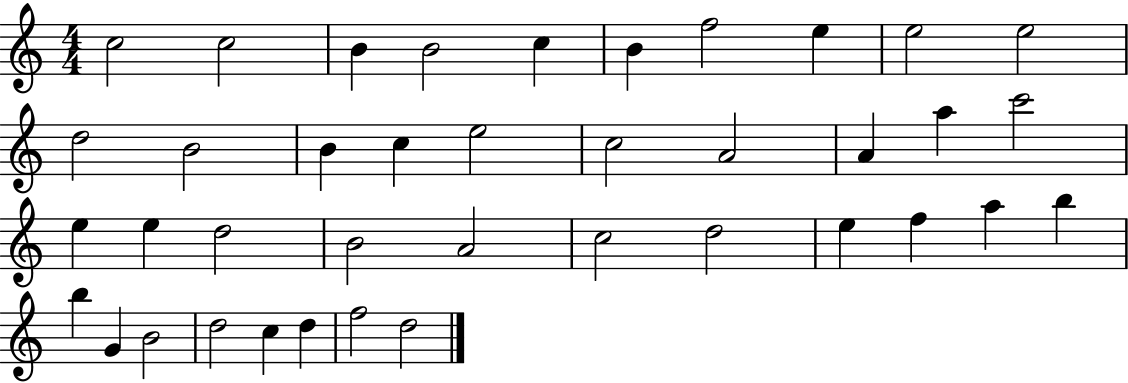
C5/h C5/h B4/q B4/h C5/q B4/q F5/h E5/q E5/h E5/h D5/h B4/h B4/q C5/q E5/h C5/h A4/h A4/q A5/q C6/h E5/q E5/q D5/h B4/h A4/h C5/h D5/h E5/q F5/q A5/q B5/q B5/q G4/q B4/h D5/h C5/q D5/q F5/h D5/h